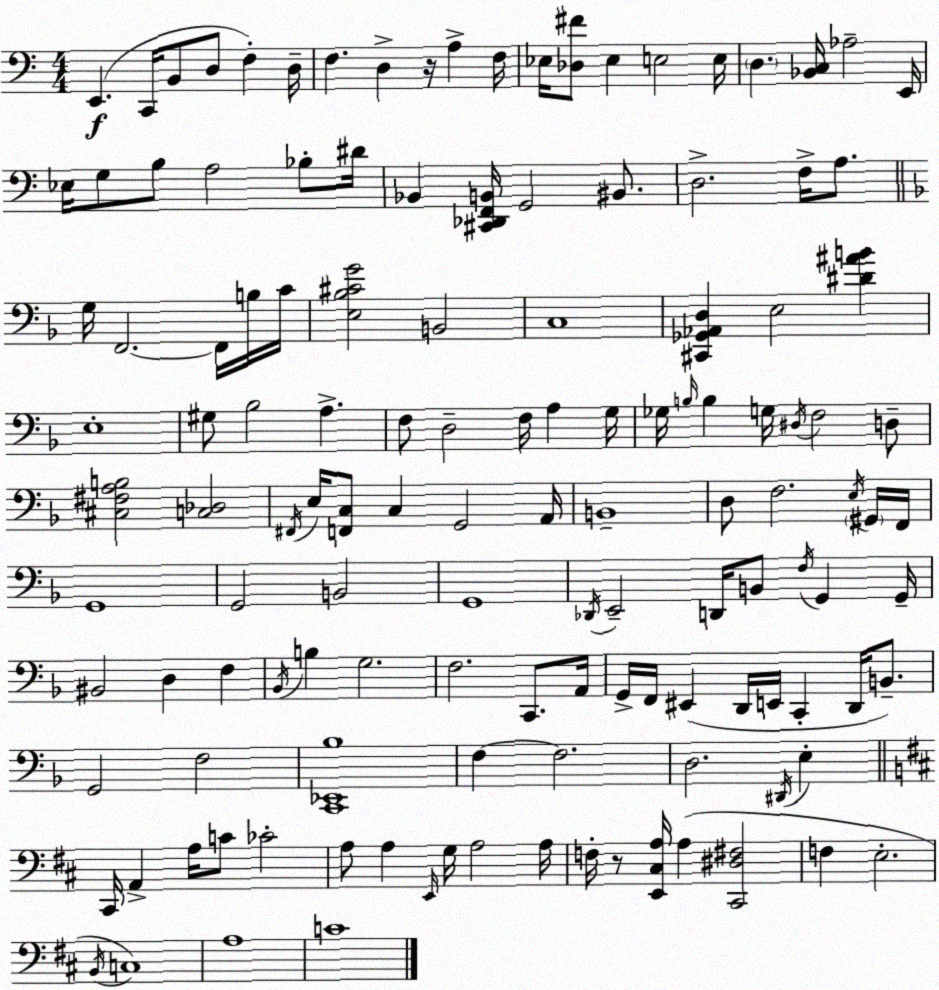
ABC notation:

X:1
T:
M:4/4
L:1/8
K:C clef=bass
(!f!E,,3 C,,/2 B,, D, .F,2) !tenuto!D,/2 | F,3 !accent!D,2 z/2 !accent!A,2 F,/2 | _E,/2 [_D,^F] _E,2 =E,4 =E,/2 | D,3 [_B,,C,]/2 !tenuto!_A,4 E,,/2 |
_E,/2 G, B, A,4 ._B, ^D/2 | _B,,2 [^C,,_D,,F,,=B,,]/2 G,,4 ^B,,3/2 | !accent!D,6 !accent!F,/2 A,3/2 ||
K:F clef=bass
G,/2 F,,6- F,,/2 =B,/2 C/2 | [E,B,^CG]4 =B,,4 | C,8 | [^C,,_G,,_A,,D,]2 E,4 [^D^A=B]2 |
.E,8 | ^G, B,4 !accent!A,3 | F, !tenuto!D,4 F,/2 A,2 G,/2 | _G,/2 {=B,/2} =B,2 =G,/2 {/^D,/2} F,4 !tenuto!=D, |
[^C,^F,A,=B,]4 [=C,_D,]4 | {/^F,,/2} E,/2 [=F,,C,] C,2 G,,4 A,,/2 | !tenuto!=B,,8 | D, F,6 {/E,/2} ^G,,/2 F,,/2 |
G,,8 | G,,4 =B,,4 | G,,8 | {/_D,,/2} !tenuto!E,,4 =D,,/2 =B,, {/F,/2} G,,2 !tenuto!G,,/2 |
^B,,4 D,2 F,2 | {/B,,/2} =B,2 G,6 | F,6 C,,3/2 A,,/2 | !accent!G,,/2 F,,/2 (^E,,2 D,,/2 =E,,/2 .C,,2 D,,/2 !tenuto!=B,,3/2) |
G,,4 F,4 | [C,,_E,,B,]8 | F,2- F,6 | D,6 {/^D,,/2} .E,2 ||
K:D clef=bass
C,,/2 !accent!A,,2 A,/2 =C ._C4 | A, A,2 {E,,/2} G,/2 A,4 A,/2 | .=F,/2 z [E,,C,A,]/2 (A,2 [C,,^D,^F,]4 | =F,2 .E,6 |
{/B,,/2} =C,8) | A,8 | =C8 |]